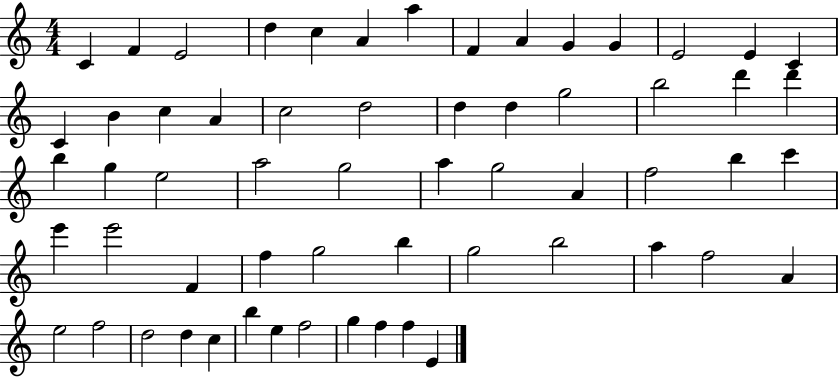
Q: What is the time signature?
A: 4/4